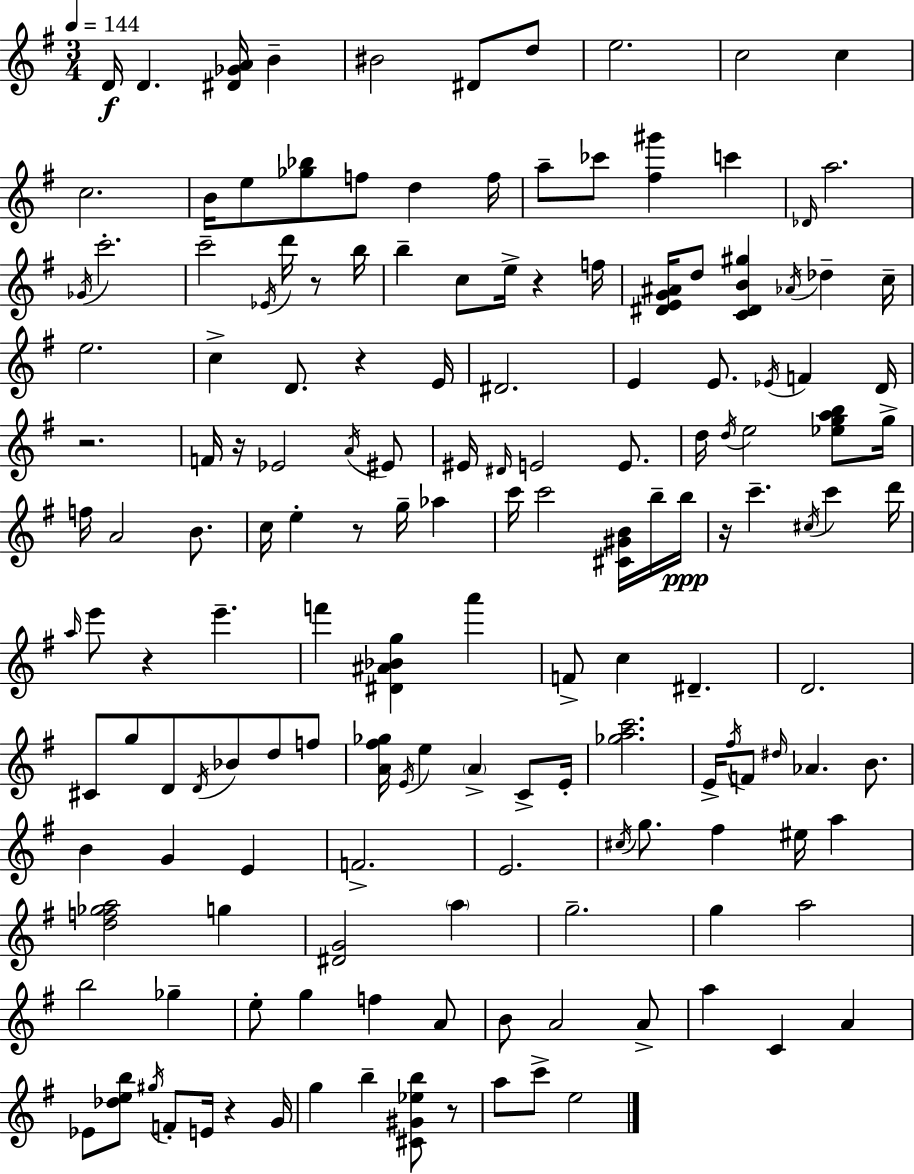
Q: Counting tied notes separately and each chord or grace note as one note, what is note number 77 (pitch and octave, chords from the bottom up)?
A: C6